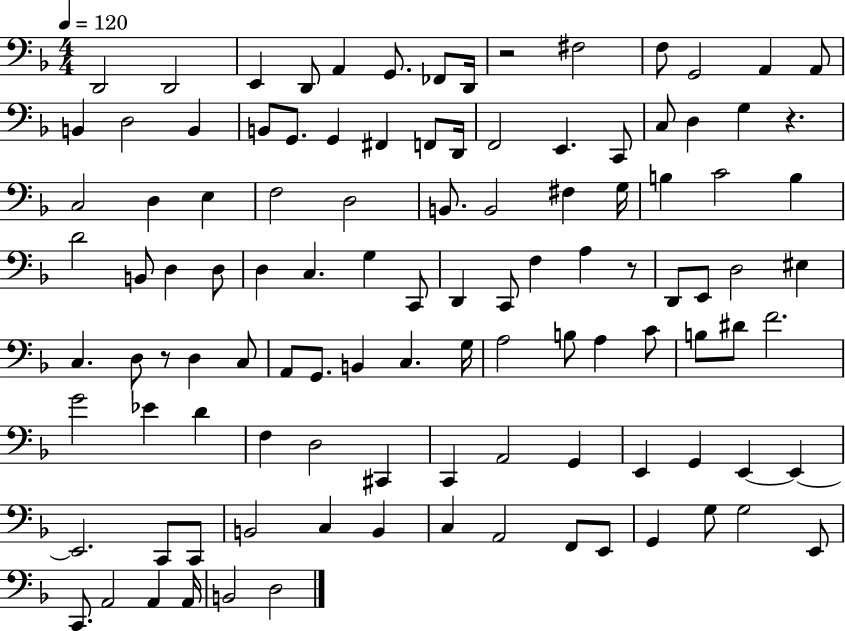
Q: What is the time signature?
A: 4/4